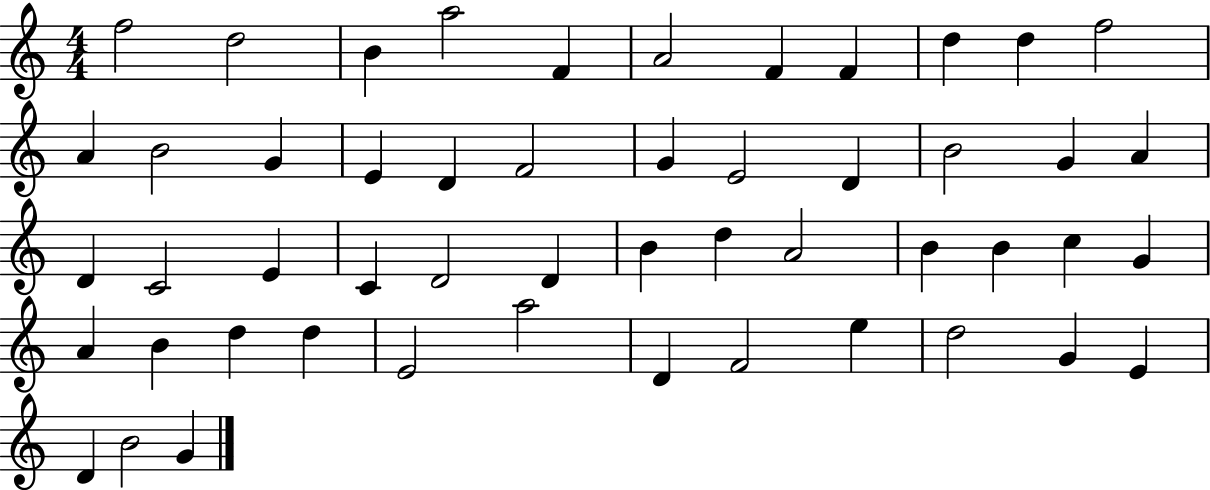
X:1
T:
M:4/4
L:1/8
K:C
f4 d4 | B2 a4 F2 | A4 F2 F2 | d2 d2 f4 |
A2 B4 G2 | E2 D2 F4 | G2 E4 D2 | B4 G2 A2 |
D2 C4 E2 | C2 D4 D2 | B2 d2 A4 | B2 B2 c2 G2 |
A2 B2 d2 d2 | E4 a4 | D2 F4 e2 | d4 G2 E2 |
D2 B4 G2 |]